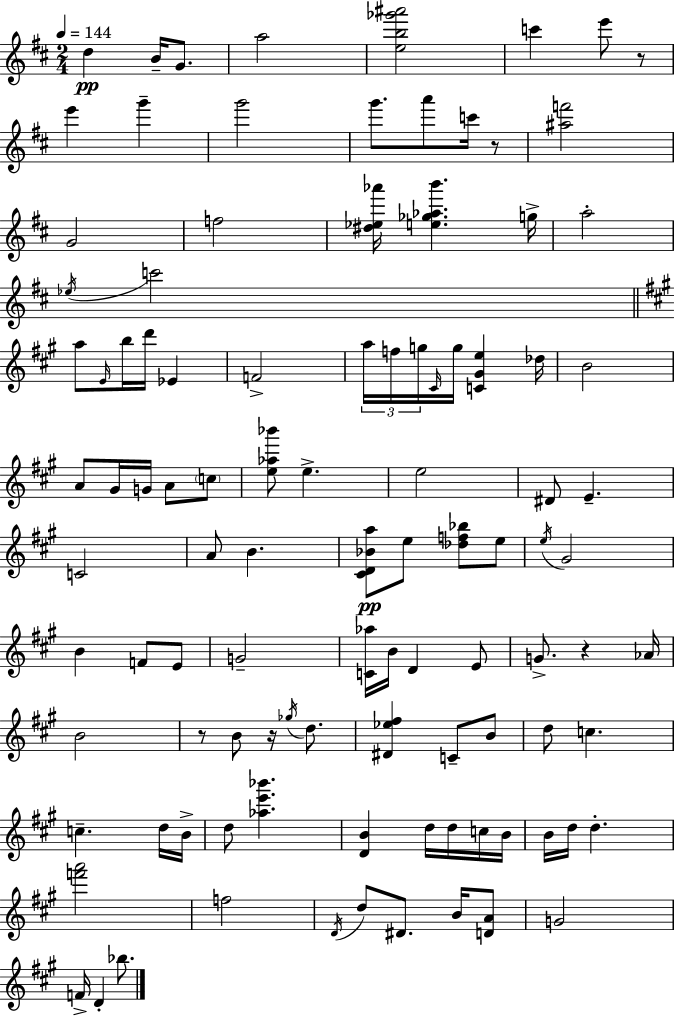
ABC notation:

X:1
T:
M:2/4
L:1/8
Q:1/4=144
K:D
!pp!d2 !tenuto!B/2 G3/2 | a4 | [eb_g'^a']4 | =c'2 e' z |
e'2 !tenuto!g'2 | g'4 | g'3/2 a' =c'/2 z | [^a=f']4 |
G4 | =f4 | [^d_e_a']/2 [=e_g_ab']3 !accent!=g/2 | .a4 |
{/_e/2} =c'4 ||
K:A
a {E/2} b/2 d'/2 _E2 | !accent!=F4 | (3a/2 =f/2 =g/2 {C/2} =g/2 [=C^Ge]2 _d/2 | B4 |
A G/2 =G/2 A =c | [e_a_b'] !accent!e3 | e4 | ^D !tenuto!E3 |
=C4 | A B3 | !pp![CD_Ba] e [_d=f_b] e | {/e/2} G4 |
B2 =F E | !tenuto!=G4 | [=C_a]/2 B/2 D2 E | !accent!=G3/2 z2 _A/2 |
B4 | z B z/2 {/_g/2} d3/2 | [^D_ef]2 !tenuto!=C B | d =c3 |
!tenuto!=c3 d/2 !accent!B/2 | d [_ae'_b']3 | [DB]2 d/2 d/2 =c/2 B/2 | B/2 d/2 .d3 |
[=f'a']4 | =f4 | {/D/2} d ^D3/2 B/2 [=DA] | =G4 |
!accent!=F/2 .D2 _b3/2 |]